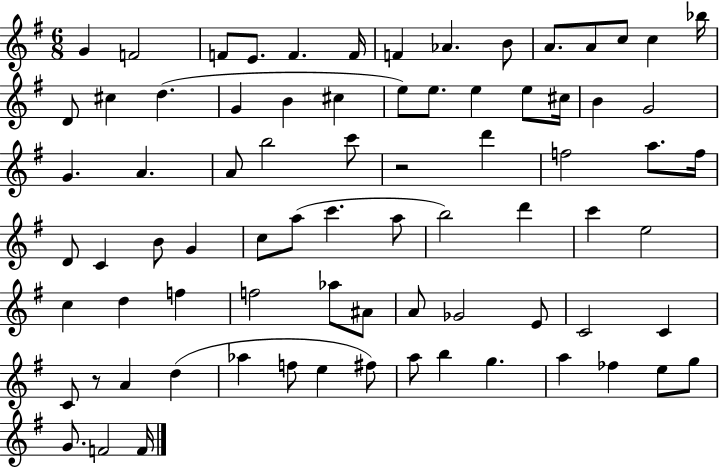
X:1
T:
M:6/8
L:1/8
K:G
G2 =F4 | =F E3/2 =F3 =F/2 | =F2 _A3 B | A3/2 A c c2 _b/2 |
D ^c2 (d3 | G2 B2 ^c2 | e) e3/2 e2 e ^c/2 | B2 G4 |
G3 A3 | A b4 c' | z4 d'2 | =f4 a3/2 =f/2 |
D C2 B G2 | c (a c'3 a | b4) d'2 | c'2 e4 |
c2 d2 =f2 | =f4 _a ^A | A _G4 E | C4 C2 |
C z A2 (d2 | _a2 =f e2 ^f) | a b2 g3 | a2 _f2 e g |
G3/2 =F4 =F/2 |]